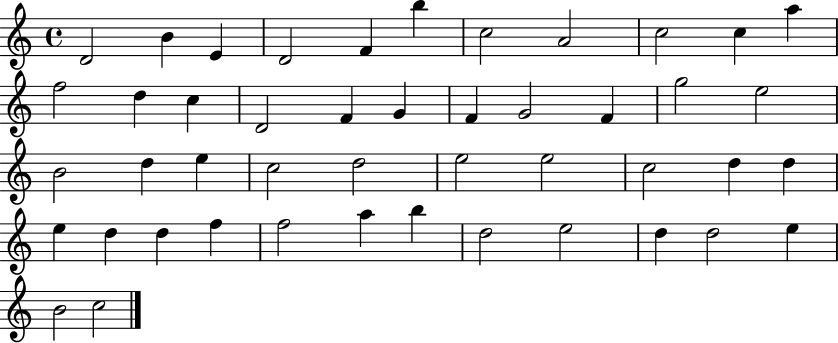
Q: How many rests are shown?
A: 0